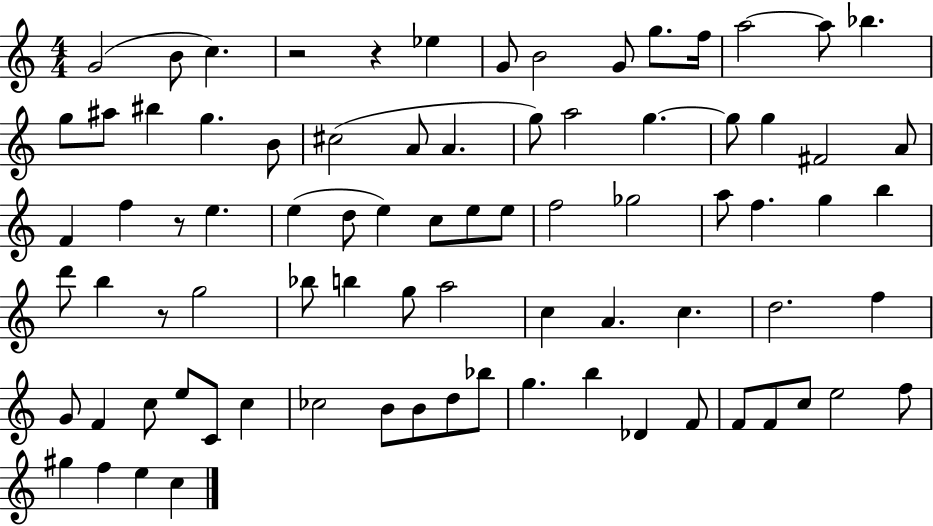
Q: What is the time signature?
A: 4/4